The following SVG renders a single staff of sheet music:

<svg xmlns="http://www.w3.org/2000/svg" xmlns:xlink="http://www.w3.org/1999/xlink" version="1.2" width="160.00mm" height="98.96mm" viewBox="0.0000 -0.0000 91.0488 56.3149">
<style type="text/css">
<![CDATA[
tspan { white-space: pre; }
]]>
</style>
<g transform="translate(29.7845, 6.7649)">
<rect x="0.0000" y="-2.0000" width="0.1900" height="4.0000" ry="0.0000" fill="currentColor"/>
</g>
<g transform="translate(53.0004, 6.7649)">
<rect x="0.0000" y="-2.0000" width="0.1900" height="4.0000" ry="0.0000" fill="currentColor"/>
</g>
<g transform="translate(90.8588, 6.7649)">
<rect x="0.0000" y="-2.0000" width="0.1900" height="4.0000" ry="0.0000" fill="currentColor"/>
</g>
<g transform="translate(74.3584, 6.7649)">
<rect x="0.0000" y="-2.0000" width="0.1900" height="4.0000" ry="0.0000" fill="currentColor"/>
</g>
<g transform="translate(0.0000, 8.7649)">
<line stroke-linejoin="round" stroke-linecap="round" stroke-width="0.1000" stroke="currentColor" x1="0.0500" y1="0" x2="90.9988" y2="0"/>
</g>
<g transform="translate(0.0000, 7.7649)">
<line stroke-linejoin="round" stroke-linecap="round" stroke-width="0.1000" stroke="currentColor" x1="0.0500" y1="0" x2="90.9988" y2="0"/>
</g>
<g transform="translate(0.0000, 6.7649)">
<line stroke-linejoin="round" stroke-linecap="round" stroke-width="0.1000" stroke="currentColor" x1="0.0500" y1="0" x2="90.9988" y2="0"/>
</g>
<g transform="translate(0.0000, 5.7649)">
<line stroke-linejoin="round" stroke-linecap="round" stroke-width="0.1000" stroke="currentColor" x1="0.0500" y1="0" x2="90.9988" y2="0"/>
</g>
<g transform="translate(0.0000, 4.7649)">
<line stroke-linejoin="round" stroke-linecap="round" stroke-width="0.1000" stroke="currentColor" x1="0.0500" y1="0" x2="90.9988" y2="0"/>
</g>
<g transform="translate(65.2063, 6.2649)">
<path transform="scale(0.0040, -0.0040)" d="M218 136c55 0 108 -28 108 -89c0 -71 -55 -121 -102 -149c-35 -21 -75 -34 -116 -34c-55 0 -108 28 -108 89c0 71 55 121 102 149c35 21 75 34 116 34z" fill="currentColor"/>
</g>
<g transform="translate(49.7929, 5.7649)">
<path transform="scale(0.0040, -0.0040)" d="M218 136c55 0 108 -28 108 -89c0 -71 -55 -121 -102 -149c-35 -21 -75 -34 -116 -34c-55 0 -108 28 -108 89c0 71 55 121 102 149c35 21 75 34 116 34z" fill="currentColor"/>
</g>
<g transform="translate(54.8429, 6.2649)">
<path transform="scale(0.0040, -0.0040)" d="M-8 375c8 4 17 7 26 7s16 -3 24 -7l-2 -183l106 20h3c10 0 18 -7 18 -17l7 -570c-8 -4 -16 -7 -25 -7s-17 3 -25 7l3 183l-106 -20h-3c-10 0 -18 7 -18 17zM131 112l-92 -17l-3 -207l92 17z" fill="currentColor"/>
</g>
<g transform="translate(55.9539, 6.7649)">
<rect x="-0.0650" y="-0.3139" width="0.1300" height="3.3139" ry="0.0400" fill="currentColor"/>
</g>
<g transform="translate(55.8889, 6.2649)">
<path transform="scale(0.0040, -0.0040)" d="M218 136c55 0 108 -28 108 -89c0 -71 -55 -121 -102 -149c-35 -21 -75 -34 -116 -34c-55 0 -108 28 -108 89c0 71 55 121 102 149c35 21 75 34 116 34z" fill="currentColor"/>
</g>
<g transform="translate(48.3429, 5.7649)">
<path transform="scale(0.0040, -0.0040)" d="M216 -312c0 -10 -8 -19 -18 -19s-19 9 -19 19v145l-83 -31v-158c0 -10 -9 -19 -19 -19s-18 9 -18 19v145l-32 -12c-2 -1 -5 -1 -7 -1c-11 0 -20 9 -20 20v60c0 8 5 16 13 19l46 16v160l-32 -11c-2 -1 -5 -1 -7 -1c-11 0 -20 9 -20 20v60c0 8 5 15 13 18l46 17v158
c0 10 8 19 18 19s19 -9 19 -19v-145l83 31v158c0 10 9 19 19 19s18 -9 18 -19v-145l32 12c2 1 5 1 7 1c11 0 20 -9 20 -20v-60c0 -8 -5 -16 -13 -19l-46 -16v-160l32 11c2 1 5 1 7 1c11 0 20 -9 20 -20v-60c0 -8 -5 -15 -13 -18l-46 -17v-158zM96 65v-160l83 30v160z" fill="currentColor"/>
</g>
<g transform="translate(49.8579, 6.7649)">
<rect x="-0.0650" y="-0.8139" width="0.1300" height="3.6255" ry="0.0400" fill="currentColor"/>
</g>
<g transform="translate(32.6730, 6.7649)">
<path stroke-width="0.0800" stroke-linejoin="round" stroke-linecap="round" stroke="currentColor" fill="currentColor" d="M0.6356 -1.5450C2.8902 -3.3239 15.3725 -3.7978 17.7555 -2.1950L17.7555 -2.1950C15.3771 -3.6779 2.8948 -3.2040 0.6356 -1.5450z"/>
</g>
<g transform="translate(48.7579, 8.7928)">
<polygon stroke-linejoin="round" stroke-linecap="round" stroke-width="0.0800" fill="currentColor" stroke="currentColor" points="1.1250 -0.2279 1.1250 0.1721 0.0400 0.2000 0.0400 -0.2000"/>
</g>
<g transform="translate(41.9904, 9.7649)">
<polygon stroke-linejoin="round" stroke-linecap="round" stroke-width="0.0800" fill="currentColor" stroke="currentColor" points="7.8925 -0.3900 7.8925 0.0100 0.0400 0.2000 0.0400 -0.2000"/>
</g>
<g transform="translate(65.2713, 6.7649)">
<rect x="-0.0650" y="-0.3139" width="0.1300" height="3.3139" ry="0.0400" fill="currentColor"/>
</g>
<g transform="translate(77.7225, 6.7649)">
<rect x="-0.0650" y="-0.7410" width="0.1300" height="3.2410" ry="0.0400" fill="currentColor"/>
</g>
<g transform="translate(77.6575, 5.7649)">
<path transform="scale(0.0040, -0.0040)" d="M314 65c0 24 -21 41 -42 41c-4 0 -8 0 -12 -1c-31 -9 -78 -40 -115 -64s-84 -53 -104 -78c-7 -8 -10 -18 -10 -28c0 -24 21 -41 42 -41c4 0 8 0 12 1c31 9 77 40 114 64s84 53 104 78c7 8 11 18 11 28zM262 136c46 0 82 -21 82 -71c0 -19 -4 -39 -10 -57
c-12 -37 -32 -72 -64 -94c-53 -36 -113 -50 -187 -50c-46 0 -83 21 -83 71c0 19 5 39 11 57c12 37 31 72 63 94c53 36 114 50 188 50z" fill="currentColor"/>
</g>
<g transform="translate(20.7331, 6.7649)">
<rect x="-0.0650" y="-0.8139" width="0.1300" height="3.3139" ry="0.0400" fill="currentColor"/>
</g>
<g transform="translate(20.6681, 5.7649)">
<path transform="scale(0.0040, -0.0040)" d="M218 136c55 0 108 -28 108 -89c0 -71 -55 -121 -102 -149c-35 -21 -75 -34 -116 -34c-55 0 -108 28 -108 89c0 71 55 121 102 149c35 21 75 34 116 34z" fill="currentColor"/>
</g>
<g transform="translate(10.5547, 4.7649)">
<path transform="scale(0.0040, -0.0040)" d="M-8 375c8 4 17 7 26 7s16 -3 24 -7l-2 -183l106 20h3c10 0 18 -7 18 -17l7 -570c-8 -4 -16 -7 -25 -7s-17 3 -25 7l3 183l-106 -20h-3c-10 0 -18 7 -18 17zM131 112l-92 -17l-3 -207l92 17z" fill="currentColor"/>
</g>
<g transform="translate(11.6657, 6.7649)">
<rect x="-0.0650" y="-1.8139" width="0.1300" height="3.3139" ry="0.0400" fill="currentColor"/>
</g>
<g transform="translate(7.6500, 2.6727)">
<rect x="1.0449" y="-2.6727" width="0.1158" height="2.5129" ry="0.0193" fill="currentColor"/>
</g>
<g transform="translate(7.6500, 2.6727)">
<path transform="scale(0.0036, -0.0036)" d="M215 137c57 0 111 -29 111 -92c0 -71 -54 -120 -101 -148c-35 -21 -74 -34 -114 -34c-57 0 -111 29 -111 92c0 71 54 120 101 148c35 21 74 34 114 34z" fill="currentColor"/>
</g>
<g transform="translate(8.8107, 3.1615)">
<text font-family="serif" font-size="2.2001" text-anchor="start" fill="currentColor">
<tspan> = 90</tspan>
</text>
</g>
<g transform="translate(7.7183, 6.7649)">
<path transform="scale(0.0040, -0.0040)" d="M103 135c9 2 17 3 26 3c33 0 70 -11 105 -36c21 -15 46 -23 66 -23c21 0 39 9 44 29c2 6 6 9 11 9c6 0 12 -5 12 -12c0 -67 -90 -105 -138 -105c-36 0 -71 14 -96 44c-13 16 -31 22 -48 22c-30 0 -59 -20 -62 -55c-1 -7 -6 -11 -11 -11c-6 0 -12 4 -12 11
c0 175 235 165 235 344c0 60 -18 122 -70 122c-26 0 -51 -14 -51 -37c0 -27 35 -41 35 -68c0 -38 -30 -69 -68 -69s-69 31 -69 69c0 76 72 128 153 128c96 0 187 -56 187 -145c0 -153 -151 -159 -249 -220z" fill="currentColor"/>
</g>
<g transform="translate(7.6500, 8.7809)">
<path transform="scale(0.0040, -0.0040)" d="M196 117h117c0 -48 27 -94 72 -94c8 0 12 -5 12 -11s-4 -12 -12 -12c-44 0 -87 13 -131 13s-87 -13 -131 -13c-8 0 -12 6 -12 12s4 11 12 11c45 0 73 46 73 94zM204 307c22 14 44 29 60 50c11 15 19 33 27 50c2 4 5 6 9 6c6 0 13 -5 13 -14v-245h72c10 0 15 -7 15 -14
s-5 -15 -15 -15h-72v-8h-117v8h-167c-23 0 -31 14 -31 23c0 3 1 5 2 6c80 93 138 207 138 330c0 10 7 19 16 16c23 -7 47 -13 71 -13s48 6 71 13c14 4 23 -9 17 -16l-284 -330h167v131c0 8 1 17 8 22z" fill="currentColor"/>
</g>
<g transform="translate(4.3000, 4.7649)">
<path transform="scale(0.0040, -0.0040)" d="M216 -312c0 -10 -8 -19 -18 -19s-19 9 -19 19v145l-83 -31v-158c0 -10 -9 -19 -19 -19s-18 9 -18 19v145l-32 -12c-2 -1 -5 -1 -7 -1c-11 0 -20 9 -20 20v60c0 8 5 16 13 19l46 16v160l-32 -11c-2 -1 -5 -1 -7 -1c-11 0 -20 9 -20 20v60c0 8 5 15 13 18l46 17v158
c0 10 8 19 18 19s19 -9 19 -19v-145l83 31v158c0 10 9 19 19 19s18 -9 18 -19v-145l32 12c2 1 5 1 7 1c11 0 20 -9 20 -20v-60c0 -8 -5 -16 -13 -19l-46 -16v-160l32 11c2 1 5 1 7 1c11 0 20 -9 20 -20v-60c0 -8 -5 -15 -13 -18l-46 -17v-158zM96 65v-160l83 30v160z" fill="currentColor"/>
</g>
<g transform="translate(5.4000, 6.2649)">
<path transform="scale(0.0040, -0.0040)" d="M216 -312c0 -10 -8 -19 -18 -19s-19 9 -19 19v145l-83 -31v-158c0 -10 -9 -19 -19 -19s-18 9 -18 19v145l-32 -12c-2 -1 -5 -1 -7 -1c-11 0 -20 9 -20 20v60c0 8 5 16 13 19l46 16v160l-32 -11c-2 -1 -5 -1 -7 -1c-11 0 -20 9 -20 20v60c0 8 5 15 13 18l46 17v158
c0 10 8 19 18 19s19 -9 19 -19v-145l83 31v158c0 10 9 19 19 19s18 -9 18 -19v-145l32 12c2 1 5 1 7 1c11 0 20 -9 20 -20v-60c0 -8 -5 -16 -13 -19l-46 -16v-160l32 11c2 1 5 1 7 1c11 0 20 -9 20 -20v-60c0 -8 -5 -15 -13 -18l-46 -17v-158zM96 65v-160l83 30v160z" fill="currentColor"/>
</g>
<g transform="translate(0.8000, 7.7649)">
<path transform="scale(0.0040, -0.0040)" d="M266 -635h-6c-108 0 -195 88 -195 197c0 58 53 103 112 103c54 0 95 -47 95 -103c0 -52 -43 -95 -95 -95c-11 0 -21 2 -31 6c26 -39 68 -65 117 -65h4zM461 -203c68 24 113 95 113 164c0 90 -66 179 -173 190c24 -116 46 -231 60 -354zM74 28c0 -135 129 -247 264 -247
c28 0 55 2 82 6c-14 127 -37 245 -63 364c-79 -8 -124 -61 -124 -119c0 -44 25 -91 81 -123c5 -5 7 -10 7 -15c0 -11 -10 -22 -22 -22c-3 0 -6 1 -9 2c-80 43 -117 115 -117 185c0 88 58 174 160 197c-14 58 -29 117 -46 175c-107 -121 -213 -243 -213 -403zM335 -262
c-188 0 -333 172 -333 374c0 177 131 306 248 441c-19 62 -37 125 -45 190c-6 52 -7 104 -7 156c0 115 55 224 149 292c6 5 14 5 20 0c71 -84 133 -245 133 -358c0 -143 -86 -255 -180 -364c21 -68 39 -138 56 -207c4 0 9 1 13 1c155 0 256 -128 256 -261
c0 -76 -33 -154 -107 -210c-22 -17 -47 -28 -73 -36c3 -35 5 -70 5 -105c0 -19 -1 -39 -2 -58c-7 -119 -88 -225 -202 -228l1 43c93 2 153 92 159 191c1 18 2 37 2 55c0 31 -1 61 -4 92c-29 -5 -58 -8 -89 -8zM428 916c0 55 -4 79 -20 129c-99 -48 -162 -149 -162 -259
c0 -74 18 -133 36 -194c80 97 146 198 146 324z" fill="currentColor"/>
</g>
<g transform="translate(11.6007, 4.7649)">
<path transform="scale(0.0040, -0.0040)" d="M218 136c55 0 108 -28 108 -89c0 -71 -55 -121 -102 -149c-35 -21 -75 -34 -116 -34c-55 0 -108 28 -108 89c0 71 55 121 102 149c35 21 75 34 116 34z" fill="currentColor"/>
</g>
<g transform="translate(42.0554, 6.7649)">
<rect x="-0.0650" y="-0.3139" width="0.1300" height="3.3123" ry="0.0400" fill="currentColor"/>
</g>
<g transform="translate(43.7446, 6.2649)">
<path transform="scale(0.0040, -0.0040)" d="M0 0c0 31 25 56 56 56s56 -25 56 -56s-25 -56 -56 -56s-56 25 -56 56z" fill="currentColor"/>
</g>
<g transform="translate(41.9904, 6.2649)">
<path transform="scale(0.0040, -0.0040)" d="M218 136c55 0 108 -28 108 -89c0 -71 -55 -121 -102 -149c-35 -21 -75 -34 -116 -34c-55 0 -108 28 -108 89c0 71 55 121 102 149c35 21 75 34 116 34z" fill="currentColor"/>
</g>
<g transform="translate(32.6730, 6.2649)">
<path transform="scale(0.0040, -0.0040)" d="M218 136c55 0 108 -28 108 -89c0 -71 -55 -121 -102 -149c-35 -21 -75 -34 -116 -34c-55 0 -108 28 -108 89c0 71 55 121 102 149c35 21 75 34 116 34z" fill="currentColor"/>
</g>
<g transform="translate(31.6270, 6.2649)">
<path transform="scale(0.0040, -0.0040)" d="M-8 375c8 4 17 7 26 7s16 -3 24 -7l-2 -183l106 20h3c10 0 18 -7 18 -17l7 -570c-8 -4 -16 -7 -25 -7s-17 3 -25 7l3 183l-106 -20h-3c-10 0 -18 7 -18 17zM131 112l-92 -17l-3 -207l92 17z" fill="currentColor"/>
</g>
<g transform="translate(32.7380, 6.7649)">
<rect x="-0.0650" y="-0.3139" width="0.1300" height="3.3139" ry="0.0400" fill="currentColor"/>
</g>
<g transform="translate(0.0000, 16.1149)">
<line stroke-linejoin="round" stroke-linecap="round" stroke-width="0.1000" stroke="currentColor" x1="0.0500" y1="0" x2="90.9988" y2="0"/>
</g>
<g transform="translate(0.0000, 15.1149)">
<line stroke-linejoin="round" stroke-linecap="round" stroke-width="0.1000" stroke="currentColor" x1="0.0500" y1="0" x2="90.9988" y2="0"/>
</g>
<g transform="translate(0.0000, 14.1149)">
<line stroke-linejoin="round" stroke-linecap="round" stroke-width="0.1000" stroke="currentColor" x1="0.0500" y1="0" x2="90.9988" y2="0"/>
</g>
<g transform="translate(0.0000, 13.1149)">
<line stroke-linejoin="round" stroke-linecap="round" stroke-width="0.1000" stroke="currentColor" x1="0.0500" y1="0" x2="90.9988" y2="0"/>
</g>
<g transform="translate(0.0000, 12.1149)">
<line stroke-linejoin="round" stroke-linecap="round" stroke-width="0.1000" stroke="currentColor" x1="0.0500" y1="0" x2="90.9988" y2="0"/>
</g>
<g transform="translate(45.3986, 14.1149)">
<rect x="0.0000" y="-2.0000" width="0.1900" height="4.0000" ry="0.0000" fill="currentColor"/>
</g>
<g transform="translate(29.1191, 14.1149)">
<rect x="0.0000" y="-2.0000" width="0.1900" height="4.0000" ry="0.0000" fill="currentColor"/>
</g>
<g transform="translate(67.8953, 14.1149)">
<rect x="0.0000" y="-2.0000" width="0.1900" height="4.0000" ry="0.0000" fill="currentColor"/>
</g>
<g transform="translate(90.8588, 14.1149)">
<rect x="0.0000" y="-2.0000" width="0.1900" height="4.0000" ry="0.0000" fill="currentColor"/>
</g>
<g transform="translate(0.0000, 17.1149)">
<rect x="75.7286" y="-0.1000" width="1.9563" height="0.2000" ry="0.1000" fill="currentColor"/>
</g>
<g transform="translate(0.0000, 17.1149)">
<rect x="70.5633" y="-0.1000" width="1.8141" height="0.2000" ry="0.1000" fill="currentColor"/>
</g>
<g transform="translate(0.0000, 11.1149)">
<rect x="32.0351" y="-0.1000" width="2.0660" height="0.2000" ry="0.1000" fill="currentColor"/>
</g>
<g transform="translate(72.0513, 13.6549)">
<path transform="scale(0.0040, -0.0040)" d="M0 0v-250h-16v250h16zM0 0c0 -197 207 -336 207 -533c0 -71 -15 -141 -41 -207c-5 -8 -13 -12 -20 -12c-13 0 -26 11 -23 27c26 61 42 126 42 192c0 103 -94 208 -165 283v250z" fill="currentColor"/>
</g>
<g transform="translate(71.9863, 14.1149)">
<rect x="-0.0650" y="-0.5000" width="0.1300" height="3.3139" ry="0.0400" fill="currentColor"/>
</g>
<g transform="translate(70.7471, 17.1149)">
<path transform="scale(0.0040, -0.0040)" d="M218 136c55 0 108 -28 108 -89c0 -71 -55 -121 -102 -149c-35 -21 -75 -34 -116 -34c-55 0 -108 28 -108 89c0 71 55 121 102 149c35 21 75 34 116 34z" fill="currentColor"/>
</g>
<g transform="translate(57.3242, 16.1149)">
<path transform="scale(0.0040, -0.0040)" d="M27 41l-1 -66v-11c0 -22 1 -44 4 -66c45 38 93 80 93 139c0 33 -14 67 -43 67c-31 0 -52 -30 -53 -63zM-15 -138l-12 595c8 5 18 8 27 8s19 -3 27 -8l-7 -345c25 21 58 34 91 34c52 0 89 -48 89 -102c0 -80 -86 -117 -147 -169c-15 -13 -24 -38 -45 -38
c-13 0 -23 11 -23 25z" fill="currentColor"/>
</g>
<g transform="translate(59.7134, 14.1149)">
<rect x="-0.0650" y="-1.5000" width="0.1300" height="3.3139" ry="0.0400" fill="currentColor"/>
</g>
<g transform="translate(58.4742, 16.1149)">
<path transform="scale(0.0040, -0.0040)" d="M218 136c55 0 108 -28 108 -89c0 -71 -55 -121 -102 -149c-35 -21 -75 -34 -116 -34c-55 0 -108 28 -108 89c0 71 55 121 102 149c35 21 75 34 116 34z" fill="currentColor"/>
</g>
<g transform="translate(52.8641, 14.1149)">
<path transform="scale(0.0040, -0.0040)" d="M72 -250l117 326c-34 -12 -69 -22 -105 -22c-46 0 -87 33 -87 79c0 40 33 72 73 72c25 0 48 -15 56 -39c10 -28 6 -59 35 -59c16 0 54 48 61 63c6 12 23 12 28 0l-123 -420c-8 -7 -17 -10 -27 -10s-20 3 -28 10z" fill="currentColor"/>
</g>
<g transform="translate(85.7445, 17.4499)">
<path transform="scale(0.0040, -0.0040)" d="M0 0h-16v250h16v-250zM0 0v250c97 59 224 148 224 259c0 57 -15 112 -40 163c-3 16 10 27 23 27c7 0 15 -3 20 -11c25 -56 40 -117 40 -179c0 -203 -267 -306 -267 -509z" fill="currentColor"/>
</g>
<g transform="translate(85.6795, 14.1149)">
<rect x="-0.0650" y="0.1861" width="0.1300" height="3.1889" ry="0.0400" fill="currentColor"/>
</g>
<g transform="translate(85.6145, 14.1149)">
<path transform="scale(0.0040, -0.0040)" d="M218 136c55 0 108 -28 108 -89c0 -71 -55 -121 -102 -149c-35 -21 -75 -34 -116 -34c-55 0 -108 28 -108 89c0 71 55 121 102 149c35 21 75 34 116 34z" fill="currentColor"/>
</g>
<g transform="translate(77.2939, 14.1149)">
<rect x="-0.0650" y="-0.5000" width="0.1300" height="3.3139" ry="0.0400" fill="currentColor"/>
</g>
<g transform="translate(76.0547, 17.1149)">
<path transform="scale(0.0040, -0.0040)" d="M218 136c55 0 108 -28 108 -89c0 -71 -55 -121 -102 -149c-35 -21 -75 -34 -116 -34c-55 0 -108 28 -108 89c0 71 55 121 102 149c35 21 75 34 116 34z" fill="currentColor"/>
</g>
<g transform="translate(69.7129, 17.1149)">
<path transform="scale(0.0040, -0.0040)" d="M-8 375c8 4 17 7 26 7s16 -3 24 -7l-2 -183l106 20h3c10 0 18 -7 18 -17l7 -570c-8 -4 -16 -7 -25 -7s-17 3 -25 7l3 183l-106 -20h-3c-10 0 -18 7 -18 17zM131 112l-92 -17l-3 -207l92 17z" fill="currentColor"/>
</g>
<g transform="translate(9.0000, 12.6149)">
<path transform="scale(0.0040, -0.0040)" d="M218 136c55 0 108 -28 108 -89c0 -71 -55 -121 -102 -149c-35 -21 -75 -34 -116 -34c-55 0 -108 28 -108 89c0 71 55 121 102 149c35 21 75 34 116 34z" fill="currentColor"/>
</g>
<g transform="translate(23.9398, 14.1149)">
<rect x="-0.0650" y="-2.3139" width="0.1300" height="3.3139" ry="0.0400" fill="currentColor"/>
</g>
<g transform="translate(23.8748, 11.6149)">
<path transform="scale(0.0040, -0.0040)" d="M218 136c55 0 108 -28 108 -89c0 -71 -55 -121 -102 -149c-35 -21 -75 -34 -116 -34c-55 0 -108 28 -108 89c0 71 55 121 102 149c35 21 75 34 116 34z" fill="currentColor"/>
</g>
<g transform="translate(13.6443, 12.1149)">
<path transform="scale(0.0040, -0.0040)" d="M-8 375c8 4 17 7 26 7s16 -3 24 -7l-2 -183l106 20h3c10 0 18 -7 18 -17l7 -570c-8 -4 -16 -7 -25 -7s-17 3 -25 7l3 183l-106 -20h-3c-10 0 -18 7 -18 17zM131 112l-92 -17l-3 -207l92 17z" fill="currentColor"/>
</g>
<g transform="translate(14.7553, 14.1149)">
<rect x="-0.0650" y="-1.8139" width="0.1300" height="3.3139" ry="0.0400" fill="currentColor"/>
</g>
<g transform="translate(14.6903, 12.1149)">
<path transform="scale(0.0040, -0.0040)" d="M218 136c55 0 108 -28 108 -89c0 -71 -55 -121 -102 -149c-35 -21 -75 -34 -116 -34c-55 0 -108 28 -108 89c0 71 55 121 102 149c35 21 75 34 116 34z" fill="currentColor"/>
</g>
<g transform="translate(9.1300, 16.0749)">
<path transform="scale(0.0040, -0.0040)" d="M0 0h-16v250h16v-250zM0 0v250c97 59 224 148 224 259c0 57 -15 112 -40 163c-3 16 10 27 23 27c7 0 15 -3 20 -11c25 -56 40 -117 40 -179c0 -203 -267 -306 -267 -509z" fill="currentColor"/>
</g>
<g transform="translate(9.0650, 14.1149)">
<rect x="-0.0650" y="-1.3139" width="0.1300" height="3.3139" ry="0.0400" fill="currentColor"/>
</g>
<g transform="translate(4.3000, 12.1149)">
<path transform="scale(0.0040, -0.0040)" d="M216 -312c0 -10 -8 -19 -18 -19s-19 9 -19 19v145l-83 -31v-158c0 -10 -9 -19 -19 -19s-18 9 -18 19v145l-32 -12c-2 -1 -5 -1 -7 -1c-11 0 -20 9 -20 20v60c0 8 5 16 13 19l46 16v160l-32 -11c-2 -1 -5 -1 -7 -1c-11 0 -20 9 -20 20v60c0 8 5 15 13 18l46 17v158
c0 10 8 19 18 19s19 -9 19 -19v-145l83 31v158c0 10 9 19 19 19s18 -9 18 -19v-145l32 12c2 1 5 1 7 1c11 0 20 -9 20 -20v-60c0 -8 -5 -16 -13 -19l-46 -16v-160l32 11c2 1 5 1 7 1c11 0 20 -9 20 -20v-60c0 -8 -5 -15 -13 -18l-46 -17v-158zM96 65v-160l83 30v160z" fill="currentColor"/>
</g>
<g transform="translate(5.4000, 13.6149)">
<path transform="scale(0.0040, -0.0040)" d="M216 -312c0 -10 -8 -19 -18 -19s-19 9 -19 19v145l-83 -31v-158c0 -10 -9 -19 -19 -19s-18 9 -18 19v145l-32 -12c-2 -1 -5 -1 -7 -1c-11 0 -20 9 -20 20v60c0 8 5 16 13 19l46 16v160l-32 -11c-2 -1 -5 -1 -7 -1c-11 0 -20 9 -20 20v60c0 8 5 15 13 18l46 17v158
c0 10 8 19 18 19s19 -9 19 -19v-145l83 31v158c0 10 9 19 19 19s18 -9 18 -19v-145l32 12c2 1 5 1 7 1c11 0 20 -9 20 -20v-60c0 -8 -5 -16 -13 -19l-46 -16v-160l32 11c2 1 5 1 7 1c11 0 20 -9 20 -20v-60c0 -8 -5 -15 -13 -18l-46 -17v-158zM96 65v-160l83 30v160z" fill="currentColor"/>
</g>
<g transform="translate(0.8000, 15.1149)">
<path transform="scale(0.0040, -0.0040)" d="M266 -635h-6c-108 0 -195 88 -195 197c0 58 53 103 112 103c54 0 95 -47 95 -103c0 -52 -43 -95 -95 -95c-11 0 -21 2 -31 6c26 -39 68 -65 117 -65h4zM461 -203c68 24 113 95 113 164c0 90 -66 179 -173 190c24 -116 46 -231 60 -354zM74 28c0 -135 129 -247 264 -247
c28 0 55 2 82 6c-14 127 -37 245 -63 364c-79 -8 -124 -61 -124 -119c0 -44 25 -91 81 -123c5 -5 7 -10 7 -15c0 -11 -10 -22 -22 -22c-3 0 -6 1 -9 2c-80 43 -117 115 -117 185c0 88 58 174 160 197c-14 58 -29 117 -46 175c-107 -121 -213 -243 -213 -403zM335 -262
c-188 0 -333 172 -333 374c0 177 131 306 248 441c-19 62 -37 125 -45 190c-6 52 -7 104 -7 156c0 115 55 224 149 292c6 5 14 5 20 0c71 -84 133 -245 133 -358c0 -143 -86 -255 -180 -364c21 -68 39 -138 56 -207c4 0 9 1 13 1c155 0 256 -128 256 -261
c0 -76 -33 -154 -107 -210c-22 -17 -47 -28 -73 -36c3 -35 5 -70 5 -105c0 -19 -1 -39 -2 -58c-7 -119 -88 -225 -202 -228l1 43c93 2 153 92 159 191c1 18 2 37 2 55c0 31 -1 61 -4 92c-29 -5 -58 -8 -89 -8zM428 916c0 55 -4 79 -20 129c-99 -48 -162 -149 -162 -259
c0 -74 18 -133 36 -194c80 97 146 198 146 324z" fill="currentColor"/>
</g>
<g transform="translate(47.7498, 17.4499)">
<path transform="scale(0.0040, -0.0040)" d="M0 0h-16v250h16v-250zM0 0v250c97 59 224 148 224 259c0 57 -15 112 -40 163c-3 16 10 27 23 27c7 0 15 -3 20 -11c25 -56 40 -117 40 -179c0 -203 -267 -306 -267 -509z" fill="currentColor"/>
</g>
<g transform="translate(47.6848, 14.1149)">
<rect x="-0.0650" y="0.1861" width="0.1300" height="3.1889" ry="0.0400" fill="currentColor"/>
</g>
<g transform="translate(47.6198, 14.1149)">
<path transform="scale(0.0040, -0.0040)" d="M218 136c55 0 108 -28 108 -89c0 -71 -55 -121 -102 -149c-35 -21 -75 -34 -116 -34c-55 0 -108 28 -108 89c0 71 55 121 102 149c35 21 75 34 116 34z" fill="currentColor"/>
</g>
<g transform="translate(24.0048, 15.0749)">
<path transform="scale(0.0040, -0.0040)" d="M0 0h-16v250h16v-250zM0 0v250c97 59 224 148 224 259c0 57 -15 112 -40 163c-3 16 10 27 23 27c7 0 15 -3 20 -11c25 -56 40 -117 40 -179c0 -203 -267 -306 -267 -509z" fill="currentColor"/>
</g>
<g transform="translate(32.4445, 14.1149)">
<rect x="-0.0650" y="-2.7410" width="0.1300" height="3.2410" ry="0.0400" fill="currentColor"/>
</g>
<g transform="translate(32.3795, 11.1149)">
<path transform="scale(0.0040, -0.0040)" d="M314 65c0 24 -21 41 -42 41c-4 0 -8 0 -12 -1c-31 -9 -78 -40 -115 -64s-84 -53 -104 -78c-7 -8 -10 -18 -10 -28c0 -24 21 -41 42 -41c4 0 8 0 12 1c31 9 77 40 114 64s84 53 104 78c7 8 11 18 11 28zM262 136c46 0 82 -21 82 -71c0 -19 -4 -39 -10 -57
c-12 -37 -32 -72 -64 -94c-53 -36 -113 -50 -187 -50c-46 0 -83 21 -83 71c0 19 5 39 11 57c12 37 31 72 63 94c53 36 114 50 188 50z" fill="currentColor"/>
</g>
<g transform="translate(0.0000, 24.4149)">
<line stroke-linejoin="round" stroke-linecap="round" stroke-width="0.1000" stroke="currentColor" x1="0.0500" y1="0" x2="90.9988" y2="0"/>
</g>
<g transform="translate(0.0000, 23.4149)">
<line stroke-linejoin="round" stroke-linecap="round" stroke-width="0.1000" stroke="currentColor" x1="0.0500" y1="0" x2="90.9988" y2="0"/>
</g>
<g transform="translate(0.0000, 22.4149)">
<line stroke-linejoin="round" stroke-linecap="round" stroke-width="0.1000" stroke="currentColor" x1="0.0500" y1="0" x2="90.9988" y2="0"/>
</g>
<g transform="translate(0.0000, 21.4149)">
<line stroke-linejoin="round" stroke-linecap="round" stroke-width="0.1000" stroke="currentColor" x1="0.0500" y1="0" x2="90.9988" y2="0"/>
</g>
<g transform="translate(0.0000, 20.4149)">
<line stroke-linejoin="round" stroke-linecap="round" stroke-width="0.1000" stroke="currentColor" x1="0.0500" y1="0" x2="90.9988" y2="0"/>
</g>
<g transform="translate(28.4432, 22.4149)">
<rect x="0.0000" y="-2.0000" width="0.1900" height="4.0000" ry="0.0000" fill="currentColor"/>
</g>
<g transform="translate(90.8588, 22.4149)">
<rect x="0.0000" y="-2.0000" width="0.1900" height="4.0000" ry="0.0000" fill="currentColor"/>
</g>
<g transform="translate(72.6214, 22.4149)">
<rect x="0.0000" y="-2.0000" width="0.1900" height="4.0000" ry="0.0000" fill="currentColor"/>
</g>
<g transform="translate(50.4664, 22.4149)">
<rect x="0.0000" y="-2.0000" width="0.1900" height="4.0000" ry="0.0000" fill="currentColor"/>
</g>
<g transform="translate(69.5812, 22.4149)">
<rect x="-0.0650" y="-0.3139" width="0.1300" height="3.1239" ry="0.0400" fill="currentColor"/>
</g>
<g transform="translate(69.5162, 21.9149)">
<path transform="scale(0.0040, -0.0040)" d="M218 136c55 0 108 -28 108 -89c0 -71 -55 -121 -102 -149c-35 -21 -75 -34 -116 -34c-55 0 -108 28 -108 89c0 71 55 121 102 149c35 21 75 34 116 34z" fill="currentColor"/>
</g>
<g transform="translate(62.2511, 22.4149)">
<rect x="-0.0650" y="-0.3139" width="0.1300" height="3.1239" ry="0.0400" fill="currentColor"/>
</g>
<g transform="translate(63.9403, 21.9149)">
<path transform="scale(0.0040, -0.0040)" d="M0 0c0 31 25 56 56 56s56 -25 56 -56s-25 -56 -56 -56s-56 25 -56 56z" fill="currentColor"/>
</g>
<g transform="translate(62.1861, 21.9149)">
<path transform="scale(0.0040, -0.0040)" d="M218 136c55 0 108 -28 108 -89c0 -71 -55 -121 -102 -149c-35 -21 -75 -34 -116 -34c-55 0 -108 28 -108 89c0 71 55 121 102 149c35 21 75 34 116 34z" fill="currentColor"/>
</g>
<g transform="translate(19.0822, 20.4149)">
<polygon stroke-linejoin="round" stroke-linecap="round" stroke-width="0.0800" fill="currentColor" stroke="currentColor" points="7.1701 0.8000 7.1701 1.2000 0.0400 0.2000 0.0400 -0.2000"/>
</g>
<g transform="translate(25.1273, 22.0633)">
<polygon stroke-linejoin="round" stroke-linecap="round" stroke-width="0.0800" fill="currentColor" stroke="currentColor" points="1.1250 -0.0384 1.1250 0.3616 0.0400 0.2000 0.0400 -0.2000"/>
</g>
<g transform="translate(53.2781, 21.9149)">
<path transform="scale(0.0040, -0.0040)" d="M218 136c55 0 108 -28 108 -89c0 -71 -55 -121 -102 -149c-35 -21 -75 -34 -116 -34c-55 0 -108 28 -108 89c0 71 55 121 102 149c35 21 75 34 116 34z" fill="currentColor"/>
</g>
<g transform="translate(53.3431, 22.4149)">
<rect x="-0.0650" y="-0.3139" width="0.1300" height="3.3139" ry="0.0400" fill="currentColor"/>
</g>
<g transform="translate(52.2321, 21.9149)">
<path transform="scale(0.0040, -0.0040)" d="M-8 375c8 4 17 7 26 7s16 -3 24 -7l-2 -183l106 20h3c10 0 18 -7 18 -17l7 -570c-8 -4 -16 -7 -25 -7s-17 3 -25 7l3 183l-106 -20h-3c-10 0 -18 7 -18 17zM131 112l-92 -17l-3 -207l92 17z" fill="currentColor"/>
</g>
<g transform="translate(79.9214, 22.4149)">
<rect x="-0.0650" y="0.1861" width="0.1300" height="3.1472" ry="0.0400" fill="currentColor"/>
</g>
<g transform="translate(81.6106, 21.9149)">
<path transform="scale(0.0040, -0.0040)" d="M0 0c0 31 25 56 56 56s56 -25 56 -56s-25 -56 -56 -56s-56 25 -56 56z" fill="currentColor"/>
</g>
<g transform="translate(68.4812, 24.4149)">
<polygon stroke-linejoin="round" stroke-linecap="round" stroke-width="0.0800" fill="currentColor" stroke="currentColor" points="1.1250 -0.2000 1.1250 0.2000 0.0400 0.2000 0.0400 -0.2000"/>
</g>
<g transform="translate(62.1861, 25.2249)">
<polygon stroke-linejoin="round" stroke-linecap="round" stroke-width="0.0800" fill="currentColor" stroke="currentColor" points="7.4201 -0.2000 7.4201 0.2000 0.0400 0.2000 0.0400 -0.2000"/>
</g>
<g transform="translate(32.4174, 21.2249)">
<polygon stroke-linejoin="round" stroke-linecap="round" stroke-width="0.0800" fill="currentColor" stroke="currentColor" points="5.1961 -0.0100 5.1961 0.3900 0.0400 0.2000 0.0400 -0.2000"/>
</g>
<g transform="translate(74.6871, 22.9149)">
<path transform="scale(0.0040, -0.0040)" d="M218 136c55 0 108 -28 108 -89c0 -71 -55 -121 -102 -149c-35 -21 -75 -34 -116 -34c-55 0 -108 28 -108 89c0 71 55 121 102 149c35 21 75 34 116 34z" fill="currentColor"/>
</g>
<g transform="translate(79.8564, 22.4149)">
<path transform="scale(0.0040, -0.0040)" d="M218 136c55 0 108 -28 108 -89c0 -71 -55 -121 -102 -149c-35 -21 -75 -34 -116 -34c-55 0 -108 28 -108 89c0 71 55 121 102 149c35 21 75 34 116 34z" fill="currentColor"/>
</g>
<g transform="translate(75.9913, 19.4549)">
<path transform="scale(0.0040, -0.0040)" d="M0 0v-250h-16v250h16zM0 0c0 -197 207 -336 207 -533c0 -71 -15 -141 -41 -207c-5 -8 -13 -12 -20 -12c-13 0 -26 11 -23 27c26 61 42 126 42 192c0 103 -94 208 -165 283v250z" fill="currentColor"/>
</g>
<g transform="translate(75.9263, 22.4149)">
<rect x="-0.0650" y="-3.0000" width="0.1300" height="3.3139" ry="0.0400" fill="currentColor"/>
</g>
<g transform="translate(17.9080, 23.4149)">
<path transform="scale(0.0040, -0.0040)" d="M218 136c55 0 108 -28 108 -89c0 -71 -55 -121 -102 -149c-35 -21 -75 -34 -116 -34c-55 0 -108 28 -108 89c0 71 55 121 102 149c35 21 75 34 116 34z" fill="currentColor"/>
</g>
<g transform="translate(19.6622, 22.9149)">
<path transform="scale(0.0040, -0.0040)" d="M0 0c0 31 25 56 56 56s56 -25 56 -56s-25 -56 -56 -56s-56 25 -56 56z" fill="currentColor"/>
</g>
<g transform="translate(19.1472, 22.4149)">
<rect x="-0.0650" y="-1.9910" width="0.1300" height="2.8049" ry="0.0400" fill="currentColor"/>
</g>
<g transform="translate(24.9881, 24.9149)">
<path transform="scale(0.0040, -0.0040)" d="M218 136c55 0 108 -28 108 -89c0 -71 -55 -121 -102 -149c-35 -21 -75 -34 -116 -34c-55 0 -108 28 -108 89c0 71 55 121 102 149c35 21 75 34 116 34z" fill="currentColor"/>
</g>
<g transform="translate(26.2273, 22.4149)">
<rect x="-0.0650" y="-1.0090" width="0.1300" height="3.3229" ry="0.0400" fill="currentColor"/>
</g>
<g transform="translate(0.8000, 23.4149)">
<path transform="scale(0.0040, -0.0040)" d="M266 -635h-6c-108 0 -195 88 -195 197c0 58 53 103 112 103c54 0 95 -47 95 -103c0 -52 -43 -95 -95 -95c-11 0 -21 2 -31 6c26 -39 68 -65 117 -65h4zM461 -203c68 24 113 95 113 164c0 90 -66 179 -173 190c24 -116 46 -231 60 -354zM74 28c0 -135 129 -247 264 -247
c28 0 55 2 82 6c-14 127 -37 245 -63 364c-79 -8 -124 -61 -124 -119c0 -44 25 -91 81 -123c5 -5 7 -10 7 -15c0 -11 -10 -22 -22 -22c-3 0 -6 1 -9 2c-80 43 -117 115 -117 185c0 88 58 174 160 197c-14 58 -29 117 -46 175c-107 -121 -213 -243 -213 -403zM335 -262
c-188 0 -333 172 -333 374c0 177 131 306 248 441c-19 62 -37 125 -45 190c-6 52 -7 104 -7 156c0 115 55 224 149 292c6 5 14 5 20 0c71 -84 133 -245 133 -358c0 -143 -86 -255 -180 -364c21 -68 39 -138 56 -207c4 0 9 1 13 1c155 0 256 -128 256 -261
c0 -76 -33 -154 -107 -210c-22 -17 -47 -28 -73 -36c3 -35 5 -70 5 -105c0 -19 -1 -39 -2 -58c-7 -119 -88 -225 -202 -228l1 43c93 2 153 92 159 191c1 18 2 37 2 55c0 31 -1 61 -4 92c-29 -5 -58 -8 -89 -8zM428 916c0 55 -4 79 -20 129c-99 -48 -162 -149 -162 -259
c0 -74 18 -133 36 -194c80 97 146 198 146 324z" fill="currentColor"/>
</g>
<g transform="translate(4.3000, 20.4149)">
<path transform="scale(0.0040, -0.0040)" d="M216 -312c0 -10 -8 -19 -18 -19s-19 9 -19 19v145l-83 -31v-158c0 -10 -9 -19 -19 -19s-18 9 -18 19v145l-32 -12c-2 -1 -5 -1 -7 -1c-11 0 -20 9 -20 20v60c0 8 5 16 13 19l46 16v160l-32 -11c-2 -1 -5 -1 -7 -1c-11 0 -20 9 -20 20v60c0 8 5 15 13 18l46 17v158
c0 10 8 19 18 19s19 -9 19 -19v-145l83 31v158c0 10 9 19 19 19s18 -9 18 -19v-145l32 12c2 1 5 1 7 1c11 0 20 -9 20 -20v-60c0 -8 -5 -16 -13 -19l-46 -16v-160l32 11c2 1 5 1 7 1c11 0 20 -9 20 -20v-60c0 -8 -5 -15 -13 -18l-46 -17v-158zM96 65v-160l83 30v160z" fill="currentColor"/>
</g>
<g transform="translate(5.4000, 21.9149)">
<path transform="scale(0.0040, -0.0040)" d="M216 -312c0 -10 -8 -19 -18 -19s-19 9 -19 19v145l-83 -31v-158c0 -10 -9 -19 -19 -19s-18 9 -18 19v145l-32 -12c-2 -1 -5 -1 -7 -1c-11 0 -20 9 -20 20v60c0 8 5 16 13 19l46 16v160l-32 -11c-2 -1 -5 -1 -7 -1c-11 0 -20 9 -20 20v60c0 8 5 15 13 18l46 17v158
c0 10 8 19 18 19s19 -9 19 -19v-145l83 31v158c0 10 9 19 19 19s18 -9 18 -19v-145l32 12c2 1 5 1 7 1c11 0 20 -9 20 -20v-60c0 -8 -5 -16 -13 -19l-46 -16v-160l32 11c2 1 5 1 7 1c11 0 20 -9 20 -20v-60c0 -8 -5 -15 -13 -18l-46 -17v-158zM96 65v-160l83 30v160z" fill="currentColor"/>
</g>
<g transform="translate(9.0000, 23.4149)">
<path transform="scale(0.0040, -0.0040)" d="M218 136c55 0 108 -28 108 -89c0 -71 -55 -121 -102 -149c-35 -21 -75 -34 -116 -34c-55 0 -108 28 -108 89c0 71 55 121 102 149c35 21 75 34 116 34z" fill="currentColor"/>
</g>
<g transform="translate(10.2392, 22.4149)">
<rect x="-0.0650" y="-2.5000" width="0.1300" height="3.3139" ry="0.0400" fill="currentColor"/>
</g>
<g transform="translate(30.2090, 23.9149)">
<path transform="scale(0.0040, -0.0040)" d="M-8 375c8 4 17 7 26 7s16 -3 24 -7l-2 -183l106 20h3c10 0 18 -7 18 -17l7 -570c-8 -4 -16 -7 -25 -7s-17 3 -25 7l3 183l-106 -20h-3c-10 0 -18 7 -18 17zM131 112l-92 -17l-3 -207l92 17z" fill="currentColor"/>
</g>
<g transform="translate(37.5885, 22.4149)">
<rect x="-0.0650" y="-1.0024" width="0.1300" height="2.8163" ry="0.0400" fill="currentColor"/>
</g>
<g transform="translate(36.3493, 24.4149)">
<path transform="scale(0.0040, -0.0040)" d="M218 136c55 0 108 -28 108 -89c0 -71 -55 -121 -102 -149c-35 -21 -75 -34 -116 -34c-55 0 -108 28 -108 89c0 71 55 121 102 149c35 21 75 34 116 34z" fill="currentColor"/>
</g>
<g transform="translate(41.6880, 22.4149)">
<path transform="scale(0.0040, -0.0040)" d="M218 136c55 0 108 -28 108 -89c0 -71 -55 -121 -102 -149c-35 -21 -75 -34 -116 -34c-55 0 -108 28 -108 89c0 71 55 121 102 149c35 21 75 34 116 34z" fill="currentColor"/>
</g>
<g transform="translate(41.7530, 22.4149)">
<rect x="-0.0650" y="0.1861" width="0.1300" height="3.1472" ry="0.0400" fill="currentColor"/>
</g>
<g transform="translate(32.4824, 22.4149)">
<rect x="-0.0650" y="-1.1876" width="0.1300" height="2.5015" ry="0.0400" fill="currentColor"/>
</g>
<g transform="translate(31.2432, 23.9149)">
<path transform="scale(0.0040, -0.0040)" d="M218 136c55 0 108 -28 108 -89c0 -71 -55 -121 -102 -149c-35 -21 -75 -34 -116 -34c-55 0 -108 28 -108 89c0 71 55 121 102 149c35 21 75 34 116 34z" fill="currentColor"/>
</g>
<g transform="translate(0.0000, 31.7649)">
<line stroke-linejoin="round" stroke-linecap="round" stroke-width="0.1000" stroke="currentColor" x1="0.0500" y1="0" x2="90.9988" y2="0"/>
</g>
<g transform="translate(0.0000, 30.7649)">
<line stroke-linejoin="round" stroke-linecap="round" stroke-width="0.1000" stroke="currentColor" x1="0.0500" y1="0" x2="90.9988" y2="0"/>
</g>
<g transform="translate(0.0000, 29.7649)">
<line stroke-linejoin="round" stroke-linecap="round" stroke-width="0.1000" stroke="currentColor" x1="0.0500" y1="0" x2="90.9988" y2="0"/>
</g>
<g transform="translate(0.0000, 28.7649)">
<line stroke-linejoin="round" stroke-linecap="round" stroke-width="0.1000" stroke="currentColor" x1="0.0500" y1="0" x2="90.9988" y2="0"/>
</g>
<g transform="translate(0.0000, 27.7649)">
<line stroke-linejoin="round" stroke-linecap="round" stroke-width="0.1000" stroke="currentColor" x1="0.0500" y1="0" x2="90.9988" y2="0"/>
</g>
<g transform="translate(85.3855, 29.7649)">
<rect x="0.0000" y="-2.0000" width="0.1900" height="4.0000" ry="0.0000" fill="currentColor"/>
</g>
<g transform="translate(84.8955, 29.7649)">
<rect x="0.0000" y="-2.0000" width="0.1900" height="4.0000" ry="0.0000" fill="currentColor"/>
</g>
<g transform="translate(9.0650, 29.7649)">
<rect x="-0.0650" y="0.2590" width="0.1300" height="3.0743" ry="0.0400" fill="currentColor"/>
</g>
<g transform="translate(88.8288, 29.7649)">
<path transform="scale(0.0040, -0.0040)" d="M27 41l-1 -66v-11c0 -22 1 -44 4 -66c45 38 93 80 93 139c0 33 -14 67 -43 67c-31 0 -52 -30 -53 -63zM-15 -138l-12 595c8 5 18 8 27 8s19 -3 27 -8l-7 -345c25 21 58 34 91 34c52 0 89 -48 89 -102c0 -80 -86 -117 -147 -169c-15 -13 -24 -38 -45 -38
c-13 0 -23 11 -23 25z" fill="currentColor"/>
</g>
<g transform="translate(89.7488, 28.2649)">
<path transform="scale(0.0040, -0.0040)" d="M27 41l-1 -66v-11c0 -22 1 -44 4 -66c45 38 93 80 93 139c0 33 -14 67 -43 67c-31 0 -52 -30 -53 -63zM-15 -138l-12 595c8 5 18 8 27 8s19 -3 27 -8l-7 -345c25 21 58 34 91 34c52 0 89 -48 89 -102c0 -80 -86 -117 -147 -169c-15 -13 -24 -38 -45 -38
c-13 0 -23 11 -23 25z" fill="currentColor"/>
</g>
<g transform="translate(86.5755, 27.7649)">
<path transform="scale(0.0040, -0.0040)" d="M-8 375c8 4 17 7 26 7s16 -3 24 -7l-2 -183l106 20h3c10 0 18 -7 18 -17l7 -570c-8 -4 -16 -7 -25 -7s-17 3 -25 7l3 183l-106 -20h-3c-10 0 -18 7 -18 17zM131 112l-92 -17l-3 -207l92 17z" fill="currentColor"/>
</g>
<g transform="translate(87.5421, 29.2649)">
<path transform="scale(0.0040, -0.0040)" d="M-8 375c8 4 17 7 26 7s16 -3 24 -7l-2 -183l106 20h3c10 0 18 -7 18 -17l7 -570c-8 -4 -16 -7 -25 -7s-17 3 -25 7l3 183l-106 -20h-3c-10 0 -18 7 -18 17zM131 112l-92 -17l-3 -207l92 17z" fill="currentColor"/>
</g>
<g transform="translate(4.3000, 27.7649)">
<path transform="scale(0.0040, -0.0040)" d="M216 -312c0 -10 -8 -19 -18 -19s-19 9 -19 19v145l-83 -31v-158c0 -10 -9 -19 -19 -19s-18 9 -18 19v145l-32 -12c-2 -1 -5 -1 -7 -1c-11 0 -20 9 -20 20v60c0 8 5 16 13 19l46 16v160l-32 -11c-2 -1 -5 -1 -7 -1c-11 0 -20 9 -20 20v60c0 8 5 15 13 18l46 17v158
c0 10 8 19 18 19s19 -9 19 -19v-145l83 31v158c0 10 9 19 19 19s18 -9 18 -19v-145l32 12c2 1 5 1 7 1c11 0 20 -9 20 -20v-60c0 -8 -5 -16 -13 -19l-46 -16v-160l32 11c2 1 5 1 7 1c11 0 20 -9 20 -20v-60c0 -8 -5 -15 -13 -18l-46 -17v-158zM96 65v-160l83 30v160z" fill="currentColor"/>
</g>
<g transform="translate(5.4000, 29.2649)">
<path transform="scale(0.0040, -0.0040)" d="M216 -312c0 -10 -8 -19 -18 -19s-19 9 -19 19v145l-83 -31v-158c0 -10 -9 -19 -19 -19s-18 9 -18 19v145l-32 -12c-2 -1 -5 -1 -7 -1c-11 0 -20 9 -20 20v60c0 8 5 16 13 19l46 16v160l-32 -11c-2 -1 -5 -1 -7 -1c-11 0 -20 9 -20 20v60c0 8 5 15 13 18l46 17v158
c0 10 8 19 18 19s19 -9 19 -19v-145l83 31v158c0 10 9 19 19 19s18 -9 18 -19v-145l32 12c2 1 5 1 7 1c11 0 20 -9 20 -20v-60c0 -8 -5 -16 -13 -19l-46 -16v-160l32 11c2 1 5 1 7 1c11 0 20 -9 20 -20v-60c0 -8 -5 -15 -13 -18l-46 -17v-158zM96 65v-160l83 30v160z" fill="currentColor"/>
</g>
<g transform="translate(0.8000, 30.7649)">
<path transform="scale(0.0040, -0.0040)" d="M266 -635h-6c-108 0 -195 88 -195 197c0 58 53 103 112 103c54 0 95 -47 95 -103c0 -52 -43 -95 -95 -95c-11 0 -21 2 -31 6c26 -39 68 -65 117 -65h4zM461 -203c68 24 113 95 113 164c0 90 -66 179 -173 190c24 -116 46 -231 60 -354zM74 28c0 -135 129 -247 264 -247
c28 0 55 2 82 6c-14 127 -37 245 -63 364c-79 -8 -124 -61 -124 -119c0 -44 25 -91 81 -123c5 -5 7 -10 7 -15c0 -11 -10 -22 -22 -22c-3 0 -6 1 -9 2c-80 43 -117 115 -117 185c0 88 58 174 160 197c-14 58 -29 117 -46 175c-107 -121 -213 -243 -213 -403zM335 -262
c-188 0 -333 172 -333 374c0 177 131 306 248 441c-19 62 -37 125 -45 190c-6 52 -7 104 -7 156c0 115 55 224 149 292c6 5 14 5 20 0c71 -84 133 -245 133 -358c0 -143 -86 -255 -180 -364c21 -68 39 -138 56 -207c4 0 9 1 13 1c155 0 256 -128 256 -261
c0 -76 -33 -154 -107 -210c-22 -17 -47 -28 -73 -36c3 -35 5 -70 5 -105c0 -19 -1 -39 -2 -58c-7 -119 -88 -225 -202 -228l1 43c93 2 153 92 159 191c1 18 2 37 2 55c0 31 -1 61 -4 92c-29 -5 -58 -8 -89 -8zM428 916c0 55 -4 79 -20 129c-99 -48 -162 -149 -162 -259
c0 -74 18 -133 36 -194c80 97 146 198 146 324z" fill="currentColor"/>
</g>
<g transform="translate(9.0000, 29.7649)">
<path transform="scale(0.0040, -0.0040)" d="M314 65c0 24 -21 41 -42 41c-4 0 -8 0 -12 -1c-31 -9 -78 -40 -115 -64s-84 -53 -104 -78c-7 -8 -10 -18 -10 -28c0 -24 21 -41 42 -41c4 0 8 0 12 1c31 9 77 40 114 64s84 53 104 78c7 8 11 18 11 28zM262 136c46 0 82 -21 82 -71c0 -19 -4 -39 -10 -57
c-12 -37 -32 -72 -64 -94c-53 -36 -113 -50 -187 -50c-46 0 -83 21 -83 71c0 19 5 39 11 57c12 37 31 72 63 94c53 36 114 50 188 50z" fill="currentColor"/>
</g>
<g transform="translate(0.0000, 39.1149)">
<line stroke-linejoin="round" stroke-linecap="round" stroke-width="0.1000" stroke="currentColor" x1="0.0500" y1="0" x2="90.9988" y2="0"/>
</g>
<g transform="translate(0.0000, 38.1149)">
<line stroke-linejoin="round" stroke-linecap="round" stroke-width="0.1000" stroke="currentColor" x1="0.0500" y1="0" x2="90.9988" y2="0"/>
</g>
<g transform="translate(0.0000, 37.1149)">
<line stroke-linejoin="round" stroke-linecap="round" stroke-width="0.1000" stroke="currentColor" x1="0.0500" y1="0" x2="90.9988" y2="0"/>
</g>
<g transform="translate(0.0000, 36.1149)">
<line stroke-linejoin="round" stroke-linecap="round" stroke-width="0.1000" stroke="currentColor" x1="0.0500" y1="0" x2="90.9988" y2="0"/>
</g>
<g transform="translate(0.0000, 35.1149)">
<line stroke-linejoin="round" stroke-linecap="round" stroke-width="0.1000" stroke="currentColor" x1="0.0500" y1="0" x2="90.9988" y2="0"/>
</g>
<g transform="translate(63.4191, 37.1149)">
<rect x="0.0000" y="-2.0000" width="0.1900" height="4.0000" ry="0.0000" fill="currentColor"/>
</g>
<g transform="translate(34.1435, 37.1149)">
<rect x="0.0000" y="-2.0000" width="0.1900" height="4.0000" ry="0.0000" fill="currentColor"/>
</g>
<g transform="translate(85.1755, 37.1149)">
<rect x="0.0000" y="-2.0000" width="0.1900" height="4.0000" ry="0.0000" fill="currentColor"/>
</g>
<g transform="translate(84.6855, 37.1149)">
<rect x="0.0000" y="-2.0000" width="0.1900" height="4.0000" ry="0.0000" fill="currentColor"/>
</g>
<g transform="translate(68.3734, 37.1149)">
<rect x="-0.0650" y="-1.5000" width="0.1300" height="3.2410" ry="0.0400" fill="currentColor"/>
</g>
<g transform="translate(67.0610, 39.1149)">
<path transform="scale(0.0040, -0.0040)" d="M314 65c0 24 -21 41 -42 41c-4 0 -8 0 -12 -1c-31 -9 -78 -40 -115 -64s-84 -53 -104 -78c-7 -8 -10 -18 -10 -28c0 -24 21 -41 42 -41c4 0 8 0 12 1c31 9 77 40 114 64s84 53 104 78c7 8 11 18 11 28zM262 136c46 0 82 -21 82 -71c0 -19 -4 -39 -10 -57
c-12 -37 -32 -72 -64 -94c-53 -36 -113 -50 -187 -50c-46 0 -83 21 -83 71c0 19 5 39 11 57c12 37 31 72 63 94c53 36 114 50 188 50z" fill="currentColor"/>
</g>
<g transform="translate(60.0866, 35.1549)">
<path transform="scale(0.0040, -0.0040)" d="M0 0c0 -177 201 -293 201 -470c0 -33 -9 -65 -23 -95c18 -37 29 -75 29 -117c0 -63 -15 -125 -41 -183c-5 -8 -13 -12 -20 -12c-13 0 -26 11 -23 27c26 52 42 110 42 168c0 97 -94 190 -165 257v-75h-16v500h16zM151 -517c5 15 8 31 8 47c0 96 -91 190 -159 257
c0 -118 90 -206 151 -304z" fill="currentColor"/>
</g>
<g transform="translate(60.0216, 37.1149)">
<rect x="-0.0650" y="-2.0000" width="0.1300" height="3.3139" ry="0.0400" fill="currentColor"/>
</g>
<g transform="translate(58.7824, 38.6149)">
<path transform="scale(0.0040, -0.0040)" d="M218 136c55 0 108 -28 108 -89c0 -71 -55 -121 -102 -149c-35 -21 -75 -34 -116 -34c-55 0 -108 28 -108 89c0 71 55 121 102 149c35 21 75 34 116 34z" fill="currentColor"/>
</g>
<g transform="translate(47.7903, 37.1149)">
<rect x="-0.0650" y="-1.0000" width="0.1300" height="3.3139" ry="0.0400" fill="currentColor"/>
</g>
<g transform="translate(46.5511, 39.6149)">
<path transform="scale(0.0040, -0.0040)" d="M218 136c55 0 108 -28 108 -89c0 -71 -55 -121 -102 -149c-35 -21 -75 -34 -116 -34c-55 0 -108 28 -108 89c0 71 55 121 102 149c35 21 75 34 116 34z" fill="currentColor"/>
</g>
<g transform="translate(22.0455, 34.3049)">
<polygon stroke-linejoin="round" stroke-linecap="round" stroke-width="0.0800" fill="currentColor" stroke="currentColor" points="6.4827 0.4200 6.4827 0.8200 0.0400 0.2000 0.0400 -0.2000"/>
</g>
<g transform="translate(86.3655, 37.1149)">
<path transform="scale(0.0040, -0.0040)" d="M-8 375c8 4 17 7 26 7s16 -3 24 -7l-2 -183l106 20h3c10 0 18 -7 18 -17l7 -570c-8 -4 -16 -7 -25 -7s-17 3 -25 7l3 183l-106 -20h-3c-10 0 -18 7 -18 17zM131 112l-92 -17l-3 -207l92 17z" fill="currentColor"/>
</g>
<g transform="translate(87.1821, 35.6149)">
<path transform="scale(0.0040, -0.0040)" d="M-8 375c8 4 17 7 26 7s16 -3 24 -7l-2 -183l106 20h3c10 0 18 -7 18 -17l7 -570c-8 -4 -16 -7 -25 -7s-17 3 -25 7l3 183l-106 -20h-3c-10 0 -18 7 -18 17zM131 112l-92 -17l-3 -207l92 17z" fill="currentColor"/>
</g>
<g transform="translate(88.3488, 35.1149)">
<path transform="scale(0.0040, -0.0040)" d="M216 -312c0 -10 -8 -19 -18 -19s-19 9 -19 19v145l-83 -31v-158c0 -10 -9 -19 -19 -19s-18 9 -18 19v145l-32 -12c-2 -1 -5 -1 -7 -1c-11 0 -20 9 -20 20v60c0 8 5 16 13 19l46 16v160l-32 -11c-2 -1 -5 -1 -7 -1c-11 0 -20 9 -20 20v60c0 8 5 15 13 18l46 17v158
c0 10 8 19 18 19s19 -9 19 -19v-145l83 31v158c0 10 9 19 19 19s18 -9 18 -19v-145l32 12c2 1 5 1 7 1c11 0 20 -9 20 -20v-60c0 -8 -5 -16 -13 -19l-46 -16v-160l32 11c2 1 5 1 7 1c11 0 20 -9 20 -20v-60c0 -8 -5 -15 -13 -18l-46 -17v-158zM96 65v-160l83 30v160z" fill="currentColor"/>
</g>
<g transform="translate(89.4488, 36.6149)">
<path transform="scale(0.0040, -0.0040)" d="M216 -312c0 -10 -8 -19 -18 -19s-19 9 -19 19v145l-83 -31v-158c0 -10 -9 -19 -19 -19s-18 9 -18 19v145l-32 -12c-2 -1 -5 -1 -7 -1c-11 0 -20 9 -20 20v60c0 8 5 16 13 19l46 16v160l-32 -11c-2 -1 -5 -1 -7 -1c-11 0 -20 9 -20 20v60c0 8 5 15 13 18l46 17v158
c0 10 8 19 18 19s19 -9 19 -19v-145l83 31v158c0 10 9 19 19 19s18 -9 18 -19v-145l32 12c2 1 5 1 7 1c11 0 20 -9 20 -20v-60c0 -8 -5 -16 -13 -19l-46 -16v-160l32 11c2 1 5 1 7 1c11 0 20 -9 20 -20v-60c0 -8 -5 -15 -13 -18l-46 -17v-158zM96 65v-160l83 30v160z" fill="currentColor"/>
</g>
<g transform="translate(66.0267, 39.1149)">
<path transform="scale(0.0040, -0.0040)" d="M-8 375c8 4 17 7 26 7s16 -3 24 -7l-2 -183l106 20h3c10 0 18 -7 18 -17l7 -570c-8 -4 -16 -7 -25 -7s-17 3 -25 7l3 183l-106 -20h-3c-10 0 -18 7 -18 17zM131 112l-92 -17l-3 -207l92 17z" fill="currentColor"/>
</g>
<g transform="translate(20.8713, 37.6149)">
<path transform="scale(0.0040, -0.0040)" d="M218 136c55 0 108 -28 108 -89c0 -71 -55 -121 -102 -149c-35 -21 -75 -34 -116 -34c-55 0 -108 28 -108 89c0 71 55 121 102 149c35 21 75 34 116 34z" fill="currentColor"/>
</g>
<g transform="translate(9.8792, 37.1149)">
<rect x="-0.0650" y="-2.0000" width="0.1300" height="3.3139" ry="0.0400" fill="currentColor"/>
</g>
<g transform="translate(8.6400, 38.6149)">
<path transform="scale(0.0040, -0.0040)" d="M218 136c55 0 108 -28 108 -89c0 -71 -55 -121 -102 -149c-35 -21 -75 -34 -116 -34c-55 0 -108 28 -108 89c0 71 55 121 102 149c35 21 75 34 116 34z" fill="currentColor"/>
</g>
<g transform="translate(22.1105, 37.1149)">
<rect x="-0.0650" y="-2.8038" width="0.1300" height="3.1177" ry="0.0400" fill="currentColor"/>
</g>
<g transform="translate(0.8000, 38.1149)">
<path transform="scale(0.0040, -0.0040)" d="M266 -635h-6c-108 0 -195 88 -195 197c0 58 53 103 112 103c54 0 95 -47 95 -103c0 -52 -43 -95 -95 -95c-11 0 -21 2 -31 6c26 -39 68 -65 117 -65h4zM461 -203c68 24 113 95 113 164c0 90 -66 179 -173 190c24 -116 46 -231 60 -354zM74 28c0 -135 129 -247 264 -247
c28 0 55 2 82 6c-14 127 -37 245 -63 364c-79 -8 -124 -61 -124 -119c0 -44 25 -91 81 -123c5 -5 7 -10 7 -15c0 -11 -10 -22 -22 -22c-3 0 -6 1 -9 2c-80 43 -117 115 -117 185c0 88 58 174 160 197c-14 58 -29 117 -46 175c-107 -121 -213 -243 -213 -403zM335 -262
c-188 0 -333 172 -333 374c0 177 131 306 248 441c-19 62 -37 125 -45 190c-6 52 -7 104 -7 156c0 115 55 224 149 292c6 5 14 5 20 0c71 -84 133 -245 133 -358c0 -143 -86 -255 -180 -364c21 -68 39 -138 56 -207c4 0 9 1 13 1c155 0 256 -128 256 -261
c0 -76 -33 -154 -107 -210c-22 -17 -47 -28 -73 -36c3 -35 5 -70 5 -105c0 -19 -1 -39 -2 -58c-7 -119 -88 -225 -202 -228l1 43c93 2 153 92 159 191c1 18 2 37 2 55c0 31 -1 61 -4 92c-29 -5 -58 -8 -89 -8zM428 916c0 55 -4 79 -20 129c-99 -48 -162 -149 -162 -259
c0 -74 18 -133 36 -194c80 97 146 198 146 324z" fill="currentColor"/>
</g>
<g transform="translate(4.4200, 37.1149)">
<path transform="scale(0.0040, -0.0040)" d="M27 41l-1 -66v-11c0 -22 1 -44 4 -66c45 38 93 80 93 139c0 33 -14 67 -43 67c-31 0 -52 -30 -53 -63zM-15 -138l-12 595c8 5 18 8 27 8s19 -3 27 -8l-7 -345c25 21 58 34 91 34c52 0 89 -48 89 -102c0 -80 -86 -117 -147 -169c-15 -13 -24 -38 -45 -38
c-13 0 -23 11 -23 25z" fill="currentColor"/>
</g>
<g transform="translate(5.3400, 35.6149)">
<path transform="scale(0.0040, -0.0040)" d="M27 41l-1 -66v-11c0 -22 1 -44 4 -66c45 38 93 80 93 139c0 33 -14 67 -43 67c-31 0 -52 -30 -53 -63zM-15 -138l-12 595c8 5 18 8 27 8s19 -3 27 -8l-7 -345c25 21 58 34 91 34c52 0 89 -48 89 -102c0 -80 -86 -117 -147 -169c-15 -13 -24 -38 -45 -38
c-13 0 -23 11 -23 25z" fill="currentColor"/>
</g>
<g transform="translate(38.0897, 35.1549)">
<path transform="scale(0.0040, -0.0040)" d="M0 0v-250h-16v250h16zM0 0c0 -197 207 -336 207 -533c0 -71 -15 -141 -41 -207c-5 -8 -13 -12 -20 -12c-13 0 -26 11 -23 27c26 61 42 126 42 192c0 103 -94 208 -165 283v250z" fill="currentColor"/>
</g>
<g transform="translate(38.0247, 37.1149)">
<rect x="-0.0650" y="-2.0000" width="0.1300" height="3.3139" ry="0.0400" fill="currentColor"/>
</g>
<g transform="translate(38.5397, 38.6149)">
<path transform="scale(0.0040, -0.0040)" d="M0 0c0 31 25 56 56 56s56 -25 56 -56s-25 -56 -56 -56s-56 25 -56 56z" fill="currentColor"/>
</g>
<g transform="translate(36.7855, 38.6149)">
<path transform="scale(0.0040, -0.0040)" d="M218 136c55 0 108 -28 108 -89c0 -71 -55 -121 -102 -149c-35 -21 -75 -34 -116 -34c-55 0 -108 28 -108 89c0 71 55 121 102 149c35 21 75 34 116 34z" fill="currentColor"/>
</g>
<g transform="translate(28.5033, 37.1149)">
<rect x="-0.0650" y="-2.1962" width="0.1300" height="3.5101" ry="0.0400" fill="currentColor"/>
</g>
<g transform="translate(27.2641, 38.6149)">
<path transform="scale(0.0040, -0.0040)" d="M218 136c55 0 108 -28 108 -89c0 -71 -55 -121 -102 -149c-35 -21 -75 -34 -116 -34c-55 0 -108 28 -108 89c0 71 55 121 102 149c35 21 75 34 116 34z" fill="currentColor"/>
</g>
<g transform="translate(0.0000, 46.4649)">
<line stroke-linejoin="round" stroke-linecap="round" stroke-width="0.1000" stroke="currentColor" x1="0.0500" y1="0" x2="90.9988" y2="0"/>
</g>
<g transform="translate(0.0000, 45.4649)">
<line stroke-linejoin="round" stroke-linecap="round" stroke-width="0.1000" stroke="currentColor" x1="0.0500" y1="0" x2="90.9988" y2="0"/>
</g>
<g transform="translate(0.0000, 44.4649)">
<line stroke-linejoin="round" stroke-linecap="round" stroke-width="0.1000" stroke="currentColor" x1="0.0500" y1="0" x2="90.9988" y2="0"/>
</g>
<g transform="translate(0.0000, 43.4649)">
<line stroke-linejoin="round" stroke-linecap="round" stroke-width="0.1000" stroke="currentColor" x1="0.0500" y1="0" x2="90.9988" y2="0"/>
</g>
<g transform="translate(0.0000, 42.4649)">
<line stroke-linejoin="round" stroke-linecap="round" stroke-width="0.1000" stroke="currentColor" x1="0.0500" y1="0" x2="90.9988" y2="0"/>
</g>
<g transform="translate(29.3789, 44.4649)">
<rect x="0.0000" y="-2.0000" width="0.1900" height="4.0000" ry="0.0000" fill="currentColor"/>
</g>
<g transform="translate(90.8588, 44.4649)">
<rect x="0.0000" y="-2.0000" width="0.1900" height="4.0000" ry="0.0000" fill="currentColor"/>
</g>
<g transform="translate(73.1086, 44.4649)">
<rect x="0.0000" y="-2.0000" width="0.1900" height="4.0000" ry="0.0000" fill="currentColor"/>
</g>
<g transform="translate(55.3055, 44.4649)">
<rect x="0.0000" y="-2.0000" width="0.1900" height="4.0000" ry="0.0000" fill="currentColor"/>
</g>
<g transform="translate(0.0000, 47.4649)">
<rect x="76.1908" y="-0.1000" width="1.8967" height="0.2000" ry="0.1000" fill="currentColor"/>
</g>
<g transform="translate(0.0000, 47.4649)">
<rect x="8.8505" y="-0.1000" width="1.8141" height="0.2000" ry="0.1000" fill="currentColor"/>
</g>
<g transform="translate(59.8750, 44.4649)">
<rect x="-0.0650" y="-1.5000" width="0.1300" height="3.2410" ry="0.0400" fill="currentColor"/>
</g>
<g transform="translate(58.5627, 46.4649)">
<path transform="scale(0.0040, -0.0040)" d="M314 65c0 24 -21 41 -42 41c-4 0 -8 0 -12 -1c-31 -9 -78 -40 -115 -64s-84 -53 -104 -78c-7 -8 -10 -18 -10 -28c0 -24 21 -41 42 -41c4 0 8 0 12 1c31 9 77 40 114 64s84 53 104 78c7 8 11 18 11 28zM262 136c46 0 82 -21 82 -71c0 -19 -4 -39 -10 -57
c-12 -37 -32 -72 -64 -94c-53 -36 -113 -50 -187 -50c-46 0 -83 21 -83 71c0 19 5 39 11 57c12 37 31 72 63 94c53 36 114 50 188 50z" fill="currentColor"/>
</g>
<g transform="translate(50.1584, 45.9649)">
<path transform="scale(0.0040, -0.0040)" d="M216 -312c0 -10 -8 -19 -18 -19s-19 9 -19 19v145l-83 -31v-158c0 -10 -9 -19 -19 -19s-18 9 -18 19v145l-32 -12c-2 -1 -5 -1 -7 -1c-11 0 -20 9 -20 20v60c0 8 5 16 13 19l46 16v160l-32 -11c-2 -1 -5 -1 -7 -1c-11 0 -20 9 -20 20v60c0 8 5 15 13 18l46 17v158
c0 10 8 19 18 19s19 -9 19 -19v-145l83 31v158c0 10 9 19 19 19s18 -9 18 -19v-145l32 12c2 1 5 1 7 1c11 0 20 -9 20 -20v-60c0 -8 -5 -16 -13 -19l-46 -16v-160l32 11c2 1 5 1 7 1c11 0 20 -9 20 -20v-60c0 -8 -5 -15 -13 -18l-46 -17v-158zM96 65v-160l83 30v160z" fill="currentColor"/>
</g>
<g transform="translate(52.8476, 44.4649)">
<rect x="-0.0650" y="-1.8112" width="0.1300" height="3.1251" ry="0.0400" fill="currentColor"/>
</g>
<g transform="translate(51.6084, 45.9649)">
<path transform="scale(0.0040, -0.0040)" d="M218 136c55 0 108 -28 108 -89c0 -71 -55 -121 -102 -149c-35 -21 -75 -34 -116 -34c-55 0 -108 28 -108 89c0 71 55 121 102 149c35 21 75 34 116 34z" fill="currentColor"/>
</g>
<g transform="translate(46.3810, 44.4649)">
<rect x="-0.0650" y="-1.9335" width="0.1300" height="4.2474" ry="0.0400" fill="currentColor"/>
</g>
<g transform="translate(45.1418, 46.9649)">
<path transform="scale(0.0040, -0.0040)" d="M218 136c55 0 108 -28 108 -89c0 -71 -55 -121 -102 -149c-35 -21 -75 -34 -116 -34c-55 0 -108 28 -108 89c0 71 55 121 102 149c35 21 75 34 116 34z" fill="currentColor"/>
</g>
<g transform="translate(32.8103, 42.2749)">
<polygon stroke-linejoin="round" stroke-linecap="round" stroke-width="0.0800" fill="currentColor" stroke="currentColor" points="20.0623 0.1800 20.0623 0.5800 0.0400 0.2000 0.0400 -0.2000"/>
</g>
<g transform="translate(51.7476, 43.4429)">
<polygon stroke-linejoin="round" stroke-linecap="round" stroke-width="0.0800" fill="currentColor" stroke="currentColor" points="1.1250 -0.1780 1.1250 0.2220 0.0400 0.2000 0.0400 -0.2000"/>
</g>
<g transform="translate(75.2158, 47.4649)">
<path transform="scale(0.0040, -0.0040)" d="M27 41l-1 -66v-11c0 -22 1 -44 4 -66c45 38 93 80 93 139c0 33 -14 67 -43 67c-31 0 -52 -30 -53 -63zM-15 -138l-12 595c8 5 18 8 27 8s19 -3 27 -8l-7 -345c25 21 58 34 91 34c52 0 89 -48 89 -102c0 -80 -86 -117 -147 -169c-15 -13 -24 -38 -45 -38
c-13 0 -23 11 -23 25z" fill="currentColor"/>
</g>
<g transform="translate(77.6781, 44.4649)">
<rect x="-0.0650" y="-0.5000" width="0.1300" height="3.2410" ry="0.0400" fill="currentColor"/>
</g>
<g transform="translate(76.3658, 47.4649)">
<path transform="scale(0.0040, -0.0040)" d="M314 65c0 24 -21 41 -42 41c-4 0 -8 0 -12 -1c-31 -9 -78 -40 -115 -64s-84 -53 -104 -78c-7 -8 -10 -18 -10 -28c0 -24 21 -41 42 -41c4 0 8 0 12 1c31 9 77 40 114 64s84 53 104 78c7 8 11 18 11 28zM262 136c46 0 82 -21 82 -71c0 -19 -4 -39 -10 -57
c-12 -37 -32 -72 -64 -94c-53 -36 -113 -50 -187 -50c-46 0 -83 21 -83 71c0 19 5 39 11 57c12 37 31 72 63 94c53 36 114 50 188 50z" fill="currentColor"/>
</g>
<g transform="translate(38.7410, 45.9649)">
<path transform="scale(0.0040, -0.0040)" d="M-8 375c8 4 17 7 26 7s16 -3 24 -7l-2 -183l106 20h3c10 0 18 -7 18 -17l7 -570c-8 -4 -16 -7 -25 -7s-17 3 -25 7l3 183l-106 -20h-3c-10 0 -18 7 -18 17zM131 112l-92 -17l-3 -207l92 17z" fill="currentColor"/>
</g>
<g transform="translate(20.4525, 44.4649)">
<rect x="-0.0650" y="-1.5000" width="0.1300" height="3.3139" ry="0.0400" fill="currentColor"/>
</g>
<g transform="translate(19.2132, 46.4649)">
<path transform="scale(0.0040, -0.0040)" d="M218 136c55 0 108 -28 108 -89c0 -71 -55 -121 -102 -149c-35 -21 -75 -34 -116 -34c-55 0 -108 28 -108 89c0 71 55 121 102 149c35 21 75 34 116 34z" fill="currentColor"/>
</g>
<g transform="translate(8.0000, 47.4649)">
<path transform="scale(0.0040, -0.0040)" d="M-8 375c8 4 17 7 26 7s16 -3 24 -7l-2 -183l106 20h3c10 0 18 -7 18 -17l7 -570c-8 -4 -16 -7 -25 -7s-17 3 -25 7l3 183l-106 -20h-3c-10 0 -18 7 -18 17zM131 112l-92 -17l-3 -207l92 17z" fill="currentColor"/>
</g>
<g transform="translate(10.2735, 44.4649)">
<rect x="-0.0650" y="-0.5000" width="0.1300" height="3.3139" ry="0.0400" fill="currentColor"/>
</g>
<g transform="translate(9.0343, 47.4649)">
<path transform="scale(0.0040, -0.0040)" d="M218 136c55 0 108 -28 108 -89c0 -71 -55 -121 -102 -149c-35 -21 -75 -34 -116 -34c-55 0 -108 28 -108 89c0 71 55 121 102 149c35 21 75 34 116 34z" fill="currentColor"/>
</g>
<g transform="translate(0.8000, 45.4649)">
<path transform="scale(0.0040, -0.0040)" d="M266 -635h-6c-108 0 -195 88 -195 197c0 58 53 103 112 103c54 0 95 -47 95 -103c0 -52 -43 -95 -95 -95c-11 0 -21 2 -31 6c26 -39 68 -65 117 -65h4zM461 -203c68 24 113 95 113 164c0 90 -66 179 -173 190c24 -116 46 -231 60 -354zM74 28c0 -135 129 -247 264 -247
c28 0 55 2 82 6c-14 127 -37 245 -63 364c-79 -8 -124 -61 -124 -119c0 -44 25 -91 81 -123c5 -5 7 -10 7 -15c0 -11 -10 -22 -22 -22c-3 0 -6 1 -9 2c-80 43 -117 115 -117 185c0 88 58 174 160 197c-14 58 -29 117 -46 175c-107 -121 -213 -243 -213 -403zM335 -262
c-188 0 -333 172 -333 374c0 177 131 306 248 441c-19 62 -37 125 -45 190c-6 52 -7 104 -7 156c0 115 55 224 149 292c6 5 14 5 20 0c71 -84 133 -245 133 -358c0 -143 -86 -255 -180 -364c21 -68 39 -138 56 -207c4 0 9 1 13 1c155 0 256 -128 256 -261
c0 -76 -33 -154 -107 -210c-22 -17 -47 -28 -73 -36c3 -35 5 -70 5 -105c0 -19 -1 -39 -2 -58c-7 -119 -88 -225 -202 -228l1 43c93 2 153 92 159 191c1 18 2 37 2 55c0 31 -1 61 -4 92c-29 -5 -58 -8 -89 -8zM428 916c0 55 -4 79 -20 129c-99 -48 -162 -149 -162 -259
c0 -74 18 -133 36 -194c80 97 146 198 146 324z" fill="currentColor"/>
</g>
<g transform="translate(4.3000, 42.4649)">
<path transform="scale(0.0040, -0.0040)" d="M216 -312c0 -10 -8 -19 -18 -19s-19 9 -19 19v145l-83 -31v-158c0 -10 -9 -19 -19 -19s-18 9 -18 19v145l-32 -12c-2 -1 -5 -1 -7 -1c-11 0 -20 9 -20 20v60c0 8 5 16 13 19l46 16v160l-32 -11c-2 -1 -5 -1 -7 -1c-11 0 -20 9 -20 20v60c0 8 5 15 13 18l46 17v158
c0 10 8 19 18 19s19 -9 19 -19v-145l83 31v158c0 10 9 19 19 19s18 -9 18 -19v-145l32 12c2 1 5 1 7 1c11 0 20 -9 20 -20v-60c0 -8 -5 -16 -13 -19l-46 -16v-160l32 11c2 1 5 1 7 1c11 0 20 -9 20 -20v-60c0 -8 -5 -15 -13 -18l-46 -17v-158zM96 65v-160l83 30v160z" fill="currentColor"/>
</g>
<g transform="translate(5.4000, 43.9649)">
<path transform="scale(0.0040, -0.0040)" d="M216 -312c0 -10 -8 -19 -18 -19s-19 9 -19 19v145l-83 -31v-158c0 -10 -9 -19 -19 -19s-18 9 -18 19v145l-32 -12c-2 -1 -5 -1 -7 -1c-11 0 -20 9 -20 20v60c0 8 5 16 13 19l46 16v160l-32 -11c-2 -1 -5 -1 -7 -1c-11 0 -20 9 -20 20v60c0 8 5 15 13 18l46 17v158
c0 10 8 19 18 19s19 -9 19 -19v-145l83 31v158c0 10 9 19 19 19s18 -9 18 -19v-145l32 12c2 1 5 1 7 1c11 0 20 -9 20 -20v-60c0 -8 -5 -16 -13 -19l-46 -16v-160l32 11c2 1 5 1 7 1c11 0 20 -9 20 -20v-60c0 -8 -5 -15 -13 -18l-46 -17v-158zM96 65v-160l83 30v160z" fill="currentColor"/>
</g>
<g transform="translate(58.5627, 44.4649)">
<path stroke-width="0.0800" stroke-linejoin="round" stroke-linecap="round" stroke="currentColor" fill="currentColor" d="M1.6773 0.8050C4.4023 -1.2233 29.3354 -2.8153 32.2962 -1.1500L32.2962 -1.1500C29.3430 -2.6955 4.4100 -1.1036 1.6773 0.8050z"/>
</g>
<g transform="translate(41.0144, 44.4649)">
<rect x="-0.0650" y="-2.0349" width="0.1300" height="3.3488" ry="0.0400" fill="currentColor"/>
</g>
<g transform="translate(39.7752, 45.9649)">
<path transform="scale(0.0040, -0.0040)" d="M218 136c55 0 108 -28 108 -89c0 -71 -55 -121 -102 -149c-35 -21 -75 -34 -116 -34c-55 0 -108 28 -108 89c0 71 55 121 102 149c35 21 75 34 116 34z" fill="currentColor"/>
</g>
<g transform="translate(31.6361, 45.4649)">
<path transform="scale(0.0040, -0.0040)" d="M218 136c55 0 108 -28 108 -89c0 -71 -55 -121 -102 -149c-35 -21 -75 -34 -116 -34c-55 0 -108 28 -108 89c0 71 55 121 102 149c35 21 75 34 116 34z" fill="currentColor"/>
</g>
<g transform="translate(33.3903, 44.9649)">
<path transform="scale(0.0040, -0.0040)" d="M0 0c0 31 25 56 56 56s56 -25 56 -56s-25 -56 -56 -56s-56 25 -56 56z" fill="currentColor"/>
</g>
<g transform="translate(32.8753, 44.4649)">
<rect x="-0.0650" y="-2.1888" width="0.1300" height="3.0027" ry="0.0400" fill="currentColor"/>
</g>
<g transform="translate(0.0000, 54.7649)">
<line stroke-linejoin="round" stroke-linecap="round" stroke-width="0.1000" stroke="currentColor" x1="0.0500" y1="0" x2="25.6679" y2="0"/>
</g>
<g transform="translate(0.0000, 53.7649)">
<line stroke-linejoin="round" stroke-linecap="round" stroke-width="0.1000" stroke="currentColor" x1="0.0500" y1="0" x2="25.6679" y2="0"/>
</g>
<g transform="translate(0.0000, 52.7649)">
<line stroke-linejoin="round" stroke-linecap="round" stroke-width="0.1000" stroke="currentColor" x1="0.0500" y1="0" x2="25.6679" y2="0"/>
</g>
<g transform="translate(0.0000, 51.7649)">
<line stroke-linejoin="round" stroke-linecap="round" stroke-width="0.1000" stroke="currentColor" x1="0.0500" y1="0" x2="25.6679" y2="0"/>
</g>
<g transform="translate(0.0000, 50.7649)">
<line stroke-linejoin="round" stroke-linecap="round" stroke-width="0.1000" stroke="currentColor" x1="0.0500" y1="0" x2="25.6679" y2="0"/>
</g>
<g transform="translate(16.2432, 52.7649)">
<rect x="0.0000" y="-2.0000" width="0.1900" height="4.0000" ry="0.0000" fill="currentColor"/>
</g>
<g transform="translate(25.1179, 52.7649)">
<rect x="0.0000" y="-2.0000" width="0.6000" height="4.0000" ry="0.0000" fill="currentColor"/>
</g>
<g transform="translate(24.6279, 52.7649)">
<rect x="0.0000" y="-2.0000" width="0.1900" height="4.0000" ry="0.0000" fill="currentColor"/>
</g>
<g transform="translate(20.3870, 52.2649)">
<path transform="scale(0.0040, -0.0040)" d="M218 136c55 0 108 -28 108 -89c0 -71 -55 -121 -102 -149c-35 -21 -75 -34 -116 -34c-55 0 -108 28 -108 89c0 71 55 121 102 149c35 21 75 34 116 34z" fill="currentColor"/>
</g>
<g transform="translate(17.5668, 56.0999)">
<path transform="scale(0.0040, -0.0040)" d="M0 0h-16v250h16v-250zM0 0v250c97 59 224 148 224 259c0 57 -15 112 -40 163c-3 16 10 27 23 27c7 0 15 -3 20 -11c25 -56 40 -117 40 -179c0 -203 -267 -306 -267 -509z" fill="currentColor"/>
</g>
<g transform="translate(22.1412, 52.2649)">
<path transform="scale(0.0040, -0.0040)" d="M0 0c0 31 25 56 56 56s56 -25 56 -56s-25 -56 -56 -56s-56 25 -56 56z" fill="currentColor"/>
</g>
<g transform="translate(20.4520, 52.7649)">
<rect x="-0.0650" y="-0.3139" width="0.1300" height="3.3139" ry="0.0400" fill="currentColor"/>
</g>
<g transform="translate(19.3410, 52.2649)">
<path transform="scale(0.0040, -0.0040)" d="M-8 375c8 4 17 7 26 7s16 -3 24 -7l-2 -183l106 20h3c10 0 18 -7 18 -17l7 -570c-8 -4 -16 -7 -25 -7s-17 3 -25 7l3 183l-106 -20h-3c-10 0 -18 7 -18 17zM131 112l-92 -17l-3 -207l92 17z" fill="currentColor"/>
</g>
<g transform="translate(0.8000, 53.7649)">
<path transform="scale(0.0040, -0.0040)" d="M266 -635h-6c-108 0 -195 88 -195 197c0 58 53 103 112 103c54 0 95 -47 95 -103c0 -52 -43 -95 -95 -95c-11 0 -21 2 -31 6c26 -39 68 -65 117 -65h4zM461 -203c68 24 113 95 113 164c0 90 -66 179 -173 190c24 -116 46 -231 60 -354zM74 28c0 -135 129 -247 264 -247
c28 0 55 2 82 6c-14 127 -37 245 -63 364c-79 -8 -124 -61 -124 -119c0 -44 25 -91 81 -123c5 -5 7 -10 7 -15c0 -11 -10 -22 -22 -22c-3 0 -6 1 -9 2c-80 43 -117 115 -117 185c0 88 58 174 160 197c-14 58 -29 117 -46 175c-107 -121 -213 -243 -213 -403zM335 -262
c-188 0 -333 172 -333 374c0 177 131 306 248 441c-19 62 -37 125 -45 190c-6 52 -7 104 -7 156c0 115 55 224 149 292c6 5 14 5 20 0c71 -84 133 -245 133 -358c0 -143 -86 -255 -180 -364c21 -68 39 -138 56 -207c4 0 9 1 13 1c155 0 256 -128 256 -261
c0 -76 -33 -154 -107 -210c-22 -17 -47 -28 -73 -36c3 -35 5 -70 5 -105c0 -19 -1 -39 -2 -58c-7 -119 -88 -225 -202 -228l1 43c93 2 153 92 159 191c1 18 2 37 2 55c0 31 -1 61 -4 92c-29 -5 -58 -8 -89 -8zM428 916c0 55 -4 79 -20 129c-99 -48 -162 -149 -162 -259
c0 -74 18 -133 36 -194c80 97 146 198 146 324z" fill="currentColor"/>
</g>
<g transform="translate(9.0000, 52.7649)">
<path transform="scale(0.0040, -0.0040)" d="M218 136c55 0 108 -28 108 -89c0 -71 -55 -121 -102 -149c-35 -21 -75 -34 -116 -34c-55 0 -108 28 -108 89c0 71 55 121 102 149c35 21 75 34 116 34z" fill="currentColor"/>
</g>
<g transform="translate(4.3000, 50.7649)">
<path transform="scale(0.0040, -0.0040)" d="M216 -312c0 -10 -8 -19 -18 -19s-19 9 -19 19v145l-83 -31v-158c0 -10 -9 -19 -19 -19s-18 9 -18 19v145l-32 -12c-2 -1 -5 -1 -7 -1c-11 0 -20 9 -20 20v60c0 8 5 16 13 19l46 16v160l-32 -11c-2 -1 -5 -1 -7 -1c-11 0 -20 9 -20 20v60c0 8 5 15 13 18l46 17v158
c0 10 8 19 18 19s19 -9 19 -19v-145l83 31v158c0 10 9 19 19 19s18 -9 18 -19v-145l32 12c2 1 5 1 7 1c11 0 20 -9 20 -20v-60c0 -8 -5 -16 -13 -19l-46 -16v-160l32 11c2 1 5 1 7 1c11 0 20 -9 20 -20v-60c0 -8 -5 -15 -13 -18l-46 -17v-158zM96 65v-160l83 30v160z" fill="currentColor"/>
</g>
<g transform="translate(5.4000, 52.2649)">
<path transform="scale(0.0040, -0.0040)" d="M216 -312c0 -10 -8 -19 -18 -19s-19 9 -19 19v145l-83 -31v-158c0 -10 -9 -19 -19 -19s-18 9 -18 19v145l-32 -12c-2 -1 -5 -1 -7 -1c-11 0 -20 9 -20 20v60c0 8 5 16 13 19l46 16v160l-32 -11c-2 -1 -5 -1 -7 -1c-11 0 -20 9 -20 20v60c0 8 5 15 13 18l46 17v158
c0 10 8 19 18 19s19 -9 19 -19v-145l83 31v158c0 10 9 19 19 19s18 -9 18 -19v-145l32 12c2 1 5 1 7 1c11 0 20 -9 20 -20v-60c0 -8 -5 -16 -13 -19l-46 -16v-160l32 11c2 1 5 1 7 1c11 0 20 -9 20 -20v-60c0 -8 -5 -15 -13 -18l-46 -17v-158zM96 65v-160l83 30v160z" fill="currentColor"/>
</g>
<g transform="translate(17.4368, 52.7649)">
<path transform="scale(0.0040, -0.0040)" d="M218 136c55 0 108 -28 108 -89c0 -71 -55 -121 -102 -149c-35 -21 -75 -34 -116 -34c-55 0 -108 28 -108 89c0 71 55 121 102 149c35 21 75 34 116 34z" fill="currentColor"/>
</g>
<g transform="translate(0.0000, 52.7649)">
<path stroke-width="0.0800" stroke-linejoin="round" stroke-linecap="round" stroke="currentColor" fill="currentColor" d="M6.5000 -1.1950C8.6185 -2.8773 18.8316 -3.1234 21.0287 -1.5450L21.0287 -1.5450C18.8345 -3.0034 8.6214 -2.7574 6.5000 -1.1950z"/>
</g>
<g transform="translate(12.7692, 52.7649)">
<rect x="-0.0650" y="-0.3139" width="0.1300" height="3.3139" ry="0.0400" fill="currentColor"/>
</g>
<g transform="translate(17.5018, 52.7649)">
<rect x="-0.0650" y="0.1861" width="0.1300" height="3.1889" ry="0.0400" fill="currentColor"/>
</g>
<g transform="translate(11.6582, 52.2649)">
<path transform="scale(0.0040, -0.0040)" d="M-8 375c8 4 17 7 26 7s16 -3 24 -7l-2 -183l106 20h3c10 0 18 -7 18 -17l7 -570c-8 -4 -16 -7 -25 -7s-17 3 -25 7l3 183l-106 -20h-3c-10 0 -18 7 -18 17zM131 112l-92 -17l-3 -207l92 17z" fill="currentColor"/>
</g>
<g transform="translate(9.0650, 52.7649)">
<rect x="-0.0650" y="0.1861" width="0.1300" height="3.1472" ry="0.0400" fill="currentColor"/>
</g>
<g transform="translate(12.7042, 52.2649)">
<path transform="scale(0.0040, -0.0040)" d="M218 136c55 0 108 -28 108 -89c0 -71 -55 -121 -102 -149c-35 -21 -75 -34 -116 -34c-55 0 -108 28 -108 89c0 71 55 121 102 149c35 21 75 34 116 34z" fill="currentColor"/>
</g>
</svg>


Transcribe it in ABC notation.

X:1
T:
M:2/4
L:1/8
Q:1/4=90
K:D
=f2 d2 | (=c2 =c3/2 ^d/2) | =c2 =c2 | d4 |
e =f2 g | a4 | B z _E2 | =C =C2 B |
G2 G3/2 D/2 | =F E B2 | =c2 =c3/2 =c/2 | A B3 |
B4 ||
K:Bb
F2 A F | F3/2 D2 F/2 | =E4 ||
K:Bm
=C2 E2 | G3/2 =F D ^F/2 | (E4 | _C4 |
B2 =c2 | B =c3) |]